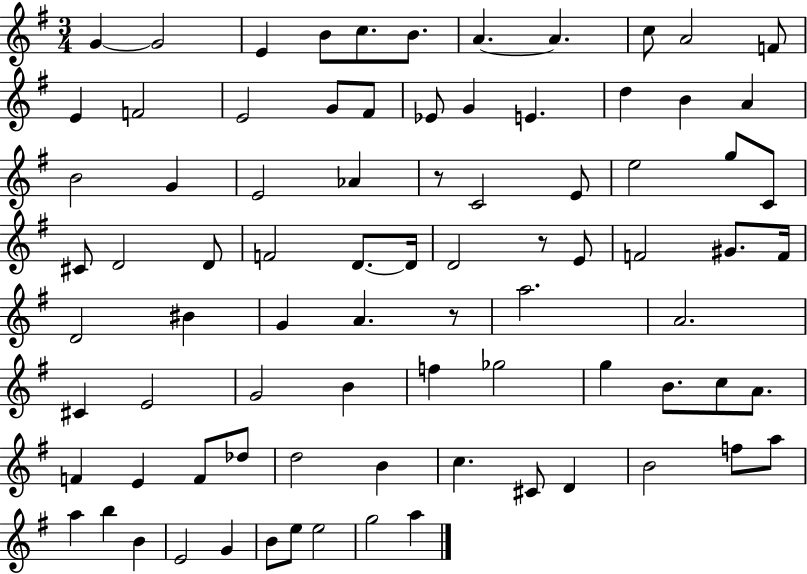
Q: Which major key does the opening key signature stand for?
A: G major